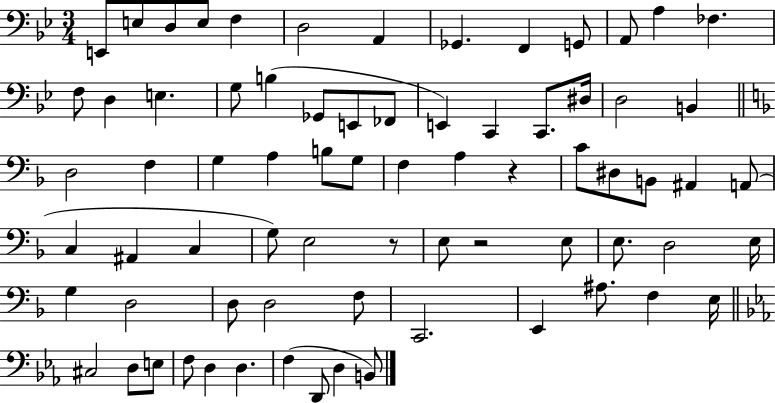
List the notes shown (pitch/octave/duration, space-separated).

E2/e E3/e D3/e E3/e F3/q D3/h A2/q Gb2/q. F2/q G2/e A2/e A3/q Fb3/q. F3/e D3/q E3/q. G3/e B3/q Gb2/e E2/e Fb2/e E2/q C2/q C2/e. D#3/s D3/h B2/q D3/h F3/q G3/q A3/q B3/e G3/e F3/q A3/q R/q C4/e D#3/e B2/e A#2/q A2/e C3/q A#2/q C3/q G3/e E3/h R/e E3/e R/h E3/e E3/e. D3/h E3/s G3/q D3/h D3/e D3/h F3/e C2/h. E2/q A#3/e. F3/q E3/s C#3/h D3/e E3/e F3/e D3/q D3/q. F3/q D2/e D3/q B2/e